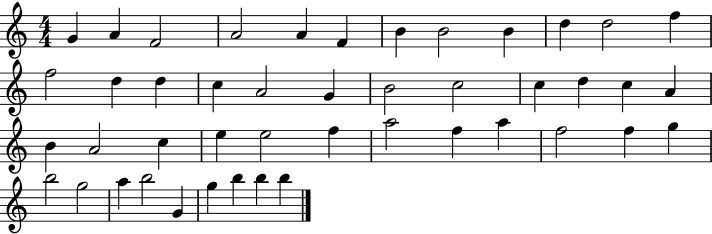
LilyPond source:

{
  \clef treble
  \numericTimeSignature
  \time 4/4
  \key c \major
  g'4 a'4 f'2 | a'2 a'4 f'4 | b'4 b'2 b'4 | d''4 d''2 f''4 | \break f''2 d''4 d''4 | c''4 a'2 g'4 | b'2 c''2 | c''4 d''4 c''4 a'4 | \break b'4 a'2 c''4 | e''4 e''2 f''4 | a''2 f''4 a''4 | f''2 f''4 g''4 | \break b''2 g''2 | a''4 b''2 g'4 | g''4 b''4 b''4 b''4 | \bar "|."
}